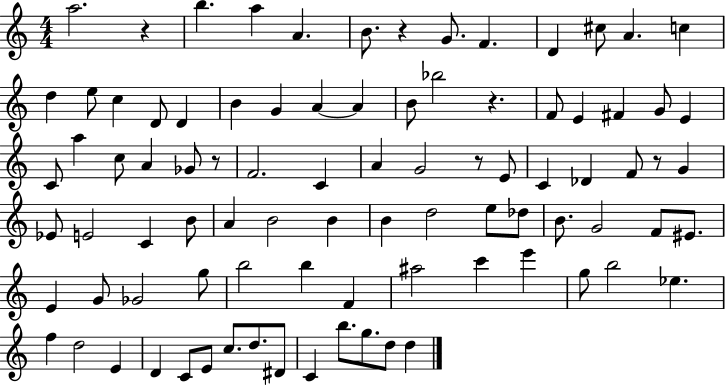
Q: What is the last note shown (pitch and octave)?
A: D5